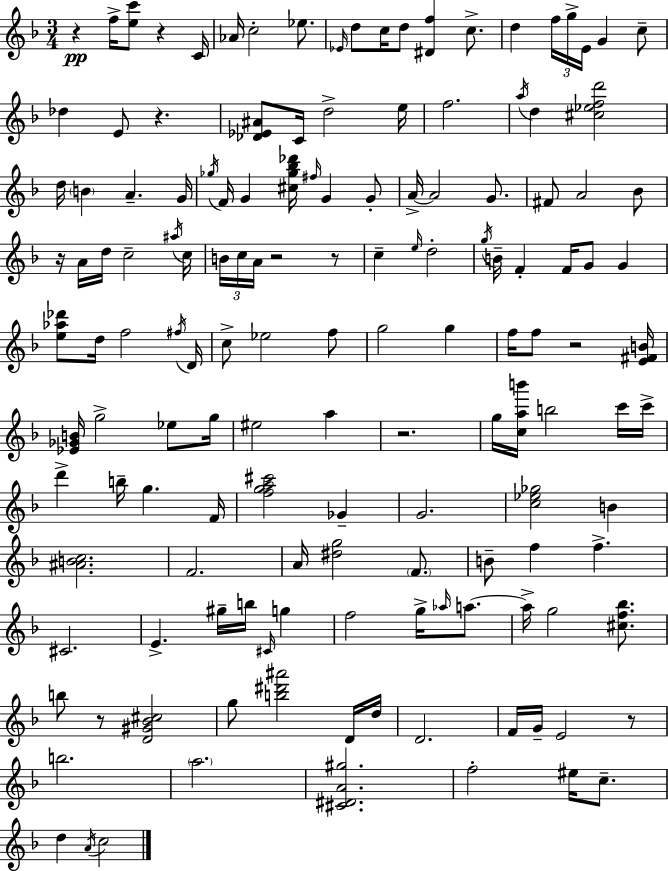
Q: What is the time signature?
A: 3/4